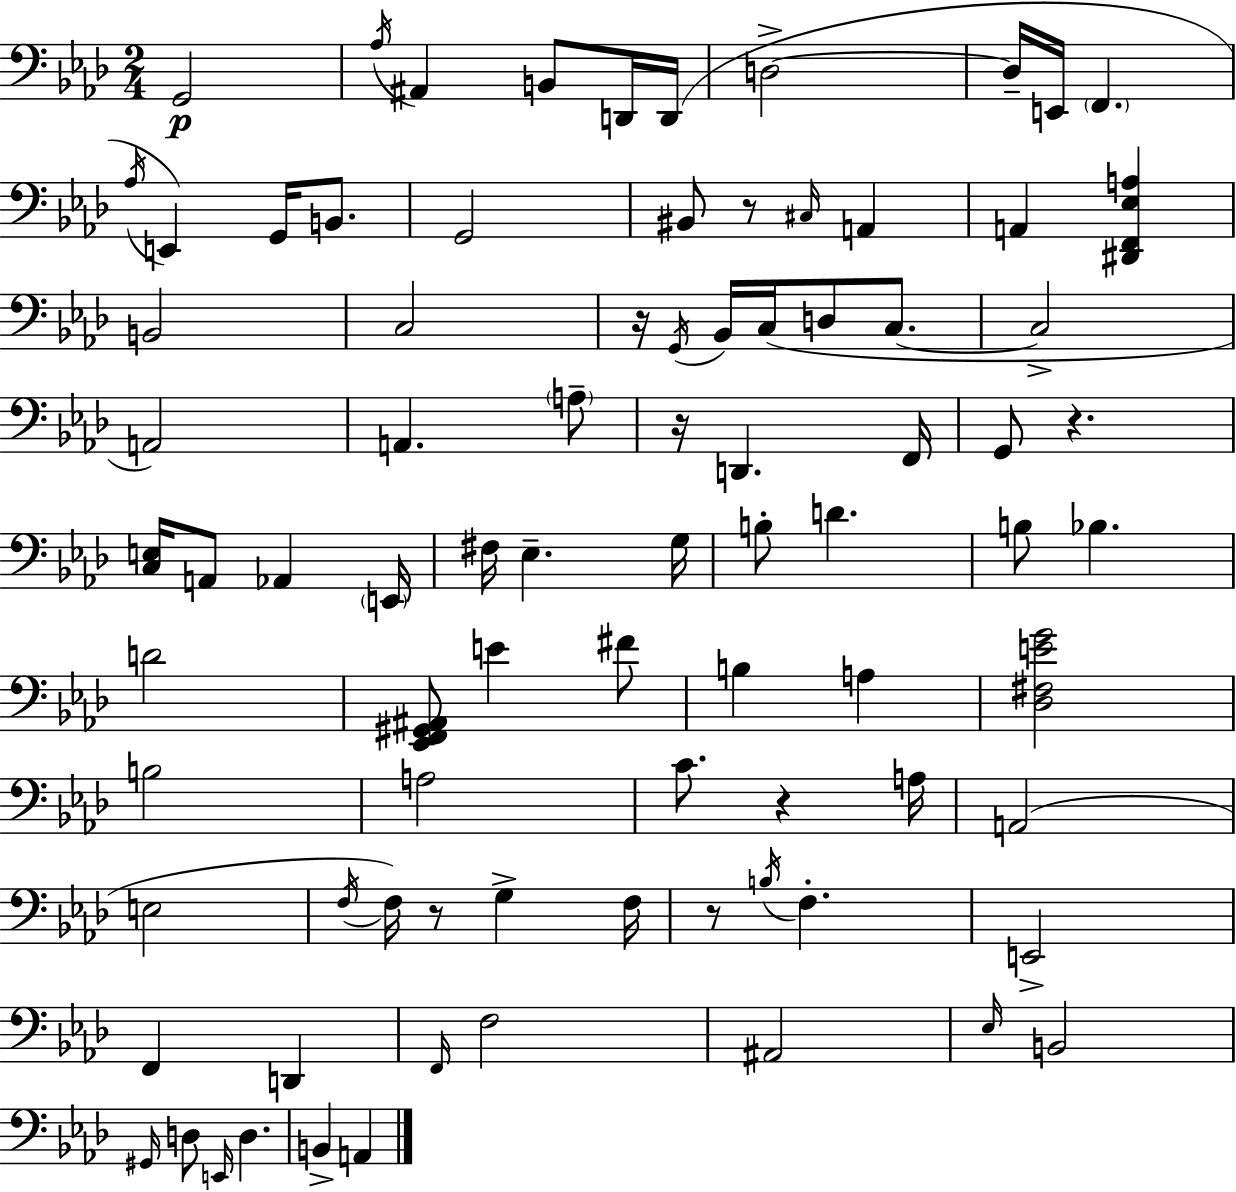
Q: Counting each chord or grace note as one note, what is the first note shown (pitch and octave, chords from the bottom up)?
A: G2